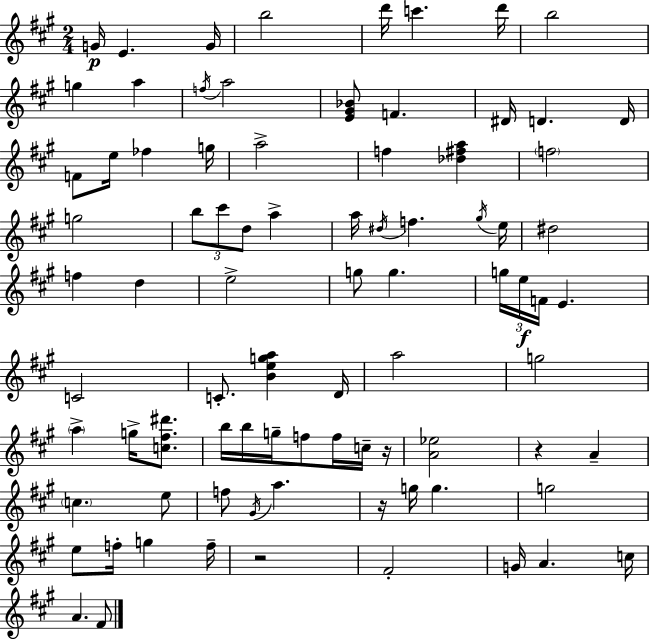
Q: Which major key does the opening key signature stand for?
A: A major